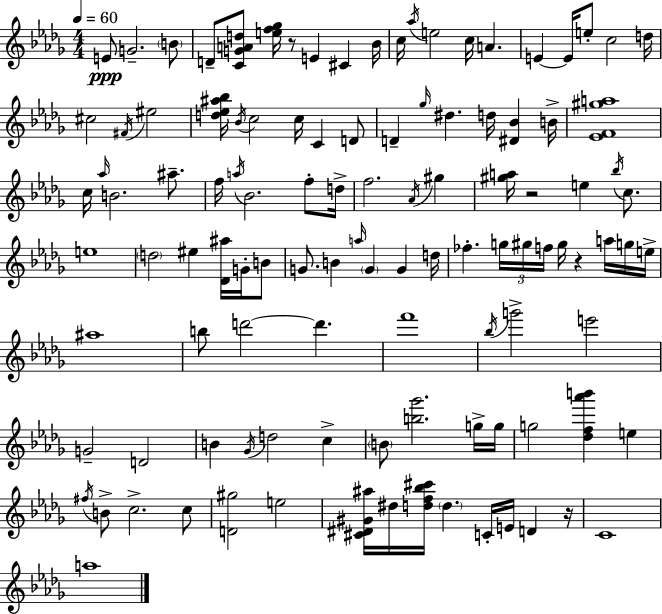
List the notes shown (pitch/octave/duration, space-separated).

E4/e G4/h. B4/e D4/e [C4,G4,A4,D5]/e [E5,F5,Gb5]/s R/e E4/q C#4/q Bb4/s C5/s {Ab5/s} E5/h C5/s A4/q. E4/q E4/s E5/e C5/h D5/s C#5/h {F#4/s} E#5/h [D5,Eb5,A#5,Bb5]/s {Bb4/s} C5/h C5/s C4/q D4/e D4/q {Gb5/s} D#5/q. D5/s [D#4,Bb4]/q B4/s [Eb4,F4,G#5,A5]/w C5/s {Ab5/s} B4/h. A#5/e. F5/s {A5/s} Bb4/h. F5/e D5/s F5/h. {Ab4/s} G#5/q [G#5,A5]/s R/h E5/q {Bb5/s} C5/e. E5/w D5/h E#5/q [Db4,A#5]/s G4/s B4/e G4/e. B4/q {A5/s} G4/q G4/q D5/s Fb5/q. 3(G5/s G#5/s F5/s) G#5/s R/q A5/s G5/s E5/s A#5/w B5/e D6/h D6/q. F6/w {Bb5/s} G6/h E6/h G4/h D4/h B4/q {Gb4/s} D5/h C5/q B4/e [B5,Gb6]/h. G5/s G5/s G5/h [Db5,F5,Ab6,B6]/q E5/q {F#5/s} B4/e C5/h. C5/e [D4,G#5]/h E5/h [C#4,D#4,G#4,A#5]/s D#5/s [D5,F5,Bb5,C#6]/s D5/q. C4/s E4/s D4/q R/s C4/w A5/w